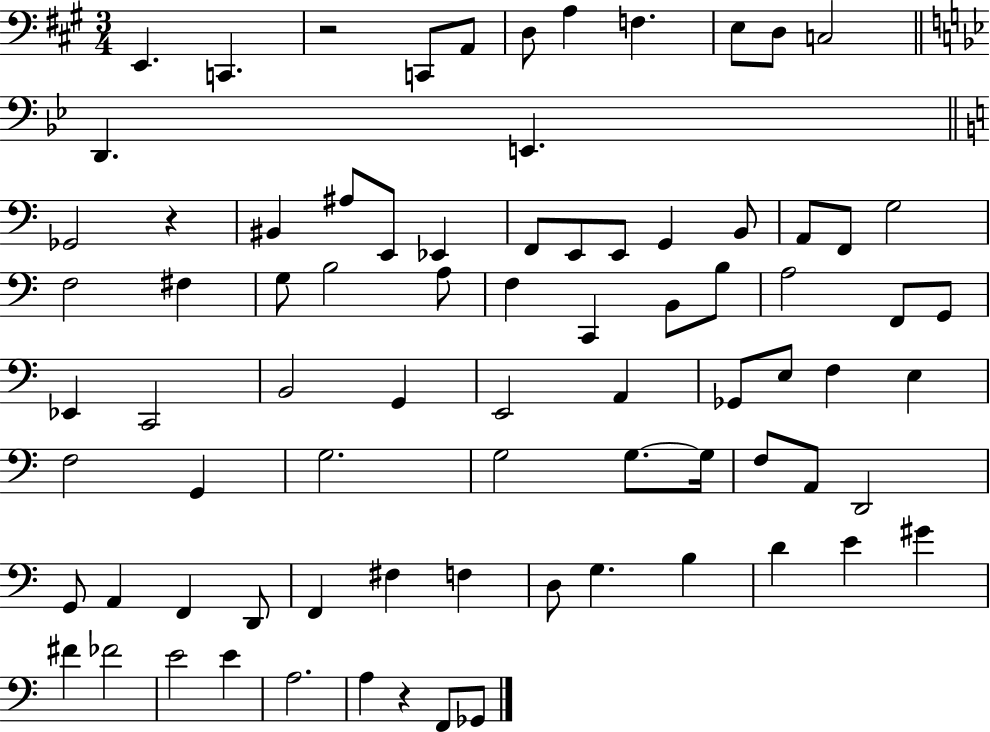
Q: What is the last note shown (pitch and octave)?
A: Gb2